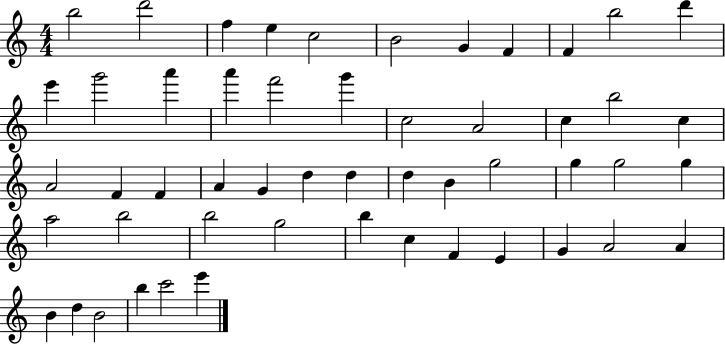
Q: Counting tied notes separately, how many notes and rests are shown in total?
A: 52